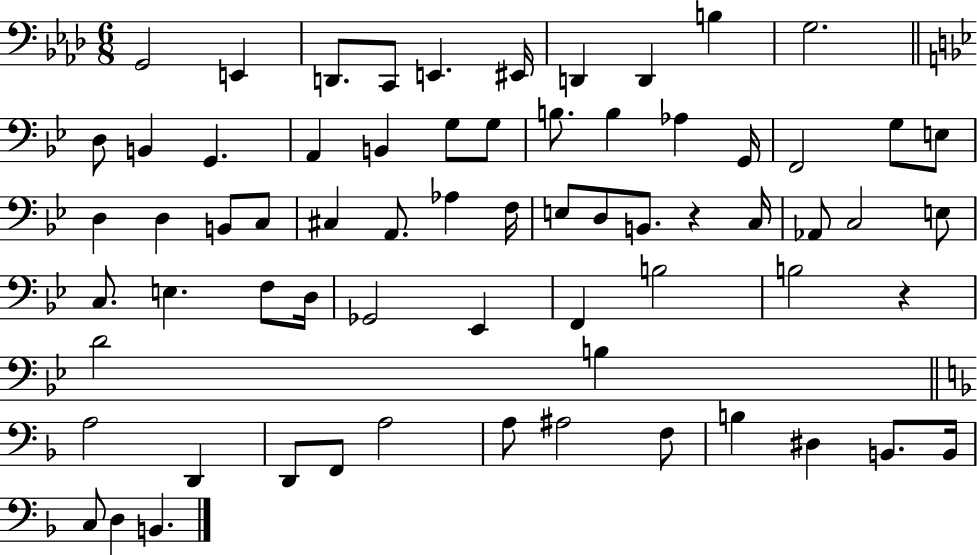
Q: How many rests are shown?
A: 2